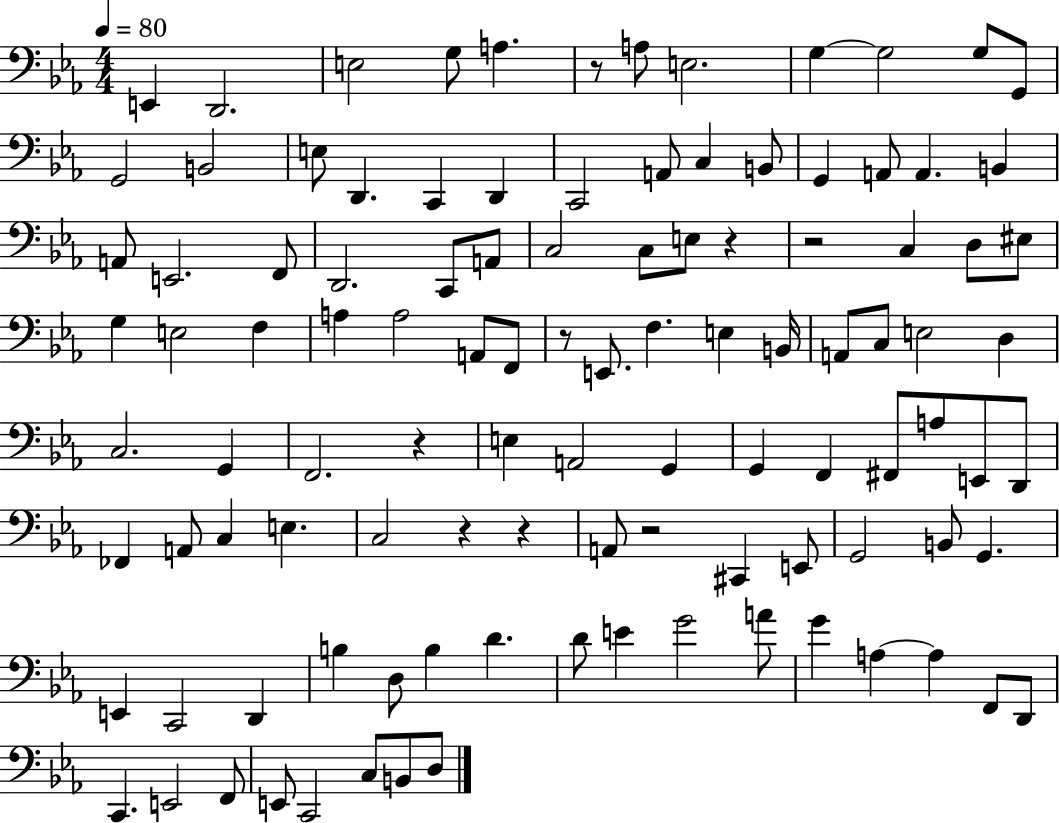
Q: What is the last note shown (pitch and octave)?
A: D3